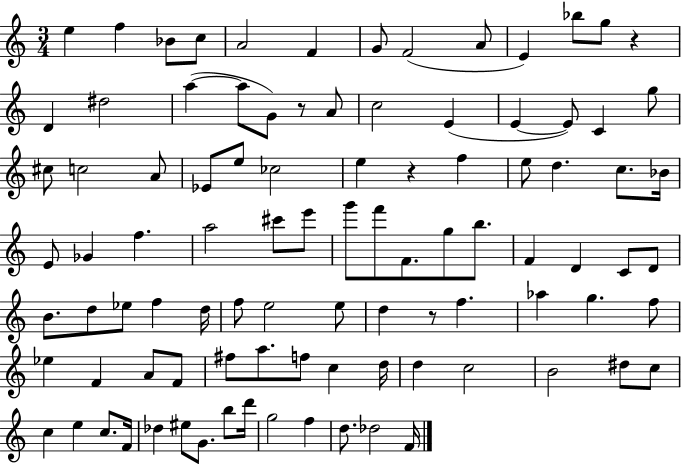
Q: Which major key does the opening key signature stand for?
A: C major